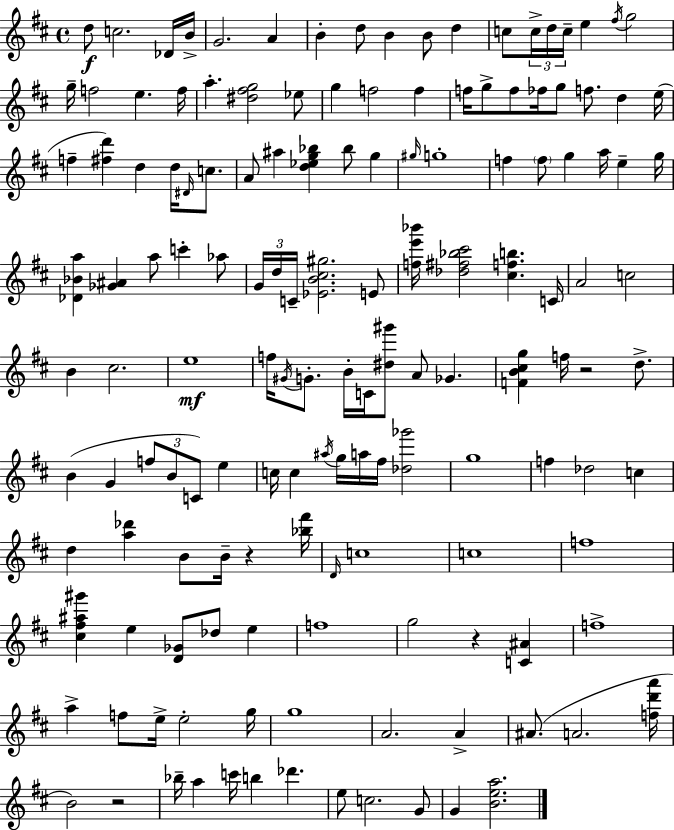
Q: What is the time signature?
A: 4/4